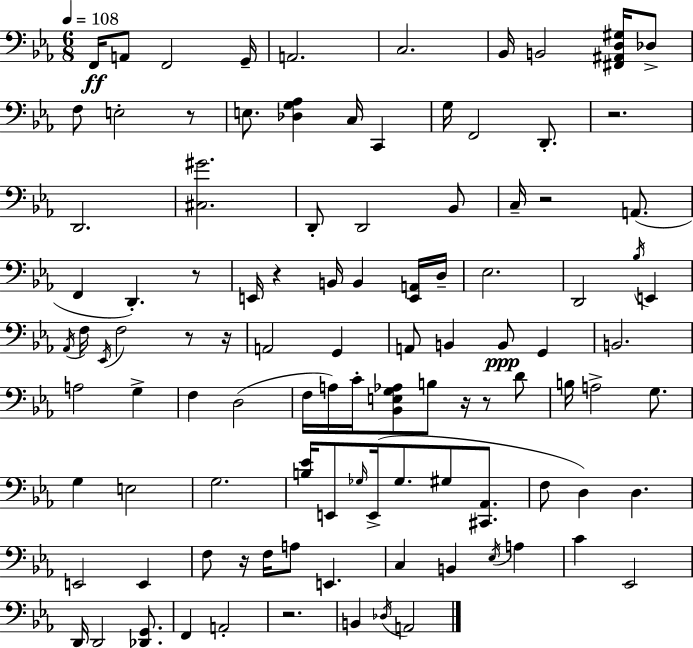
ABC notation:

X:1
T:
M:6/8
L:1/8
Q:1/4=108
K:Eb clef=bass
!ff!F,,/2 =A,, F,,4 !tenuto!G,,/2 | =A,,6 | C,6 | B,,/2 =B,,4 [^F,,^A,,D,^G,]/2 !accent!_D, |
F, .=E,4 z | =E,3/2 [_D,G,A,]2 C,/2 C,,2 | G,/2 F,,4 .D,,3/2 | z6 |
D,,6 | [^C,^G]6 | .D,, D,,4 B,, | !tenuto!C,/2 z4 (=A,,3/2 |
F,,2 .D,,3) z | =E,,/2 z2 =B,,/2 =B,,2 [=E,,=A,,]/2 !tenuto!D,/2 | E,6 | D,,4 {/B,/2} =E,,2 |
{/A,,/2} F,/2 {/E,,/2} F,4 z z/2 | =A,,4 G,,2 | =A,, =B,,2 !ppp!=B,, G,,2 | =B,,6 |
=A,4 !accent!G,2 | F,2 (D,4 | F,/2 =A,/2) .C/2 [B,,=E,G,_A,] =B, z/2 z D | =B,/2 !accent!=A,4 G,3/2 |
G,2 =E,4 | G,6 | [=B,E]/2 =E,, {_G,/2} (!accent!=E,,/2 _G,3/2 ^G, [^C,,A,,]3/2 | F, D,2) D,3 |
=E,,4 =E,,2 | F, z/2 F,/2 =A, =E,,3 | C,2 =B,,2 {/E,/2} =A,2 | C2 E,,4 |
D,,/2 D,,4 [_D,,G,,]3/2 | F,,2 .=A,,4 | z6 | =B,,2 {/_D,/2} =A,,4 |]